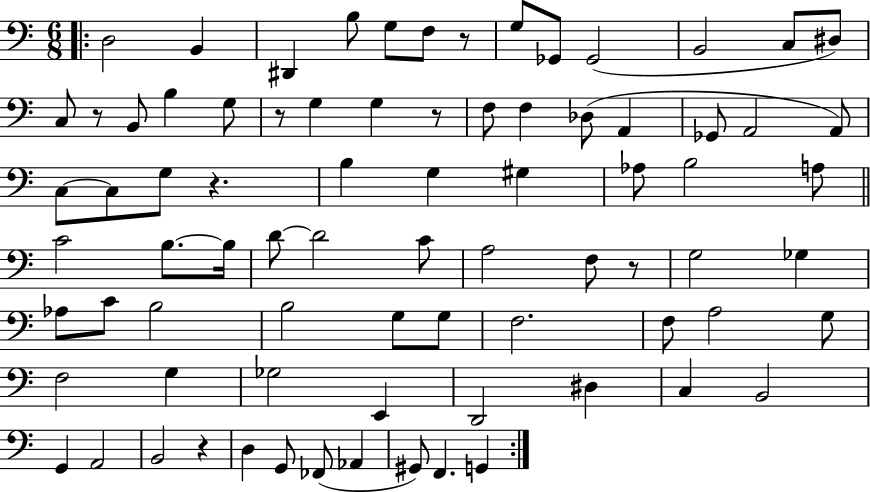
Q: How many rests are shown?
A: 7